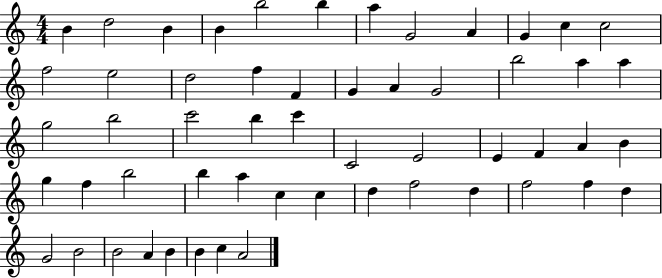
X:1
T:
M:4/4
L:1/8
K:C
B2 d4 B2 | B2 b4 b2 | a2 G4 A2 | G2 c2 c4 |
f4 e4 | d4 f2 F2 | G2 A2 G4 | b4 a2 a2 |
g4 b4 | c'4 b2 c'2 | C4 E4 | E2 F2 A2 B2 |
g2 f2 b4 | b2 a2 c2 c2 | d2 f4 d2 | f4 f2 d2 |
G4 B4 | B4 A2 B2 | B2 c2 A4 |]